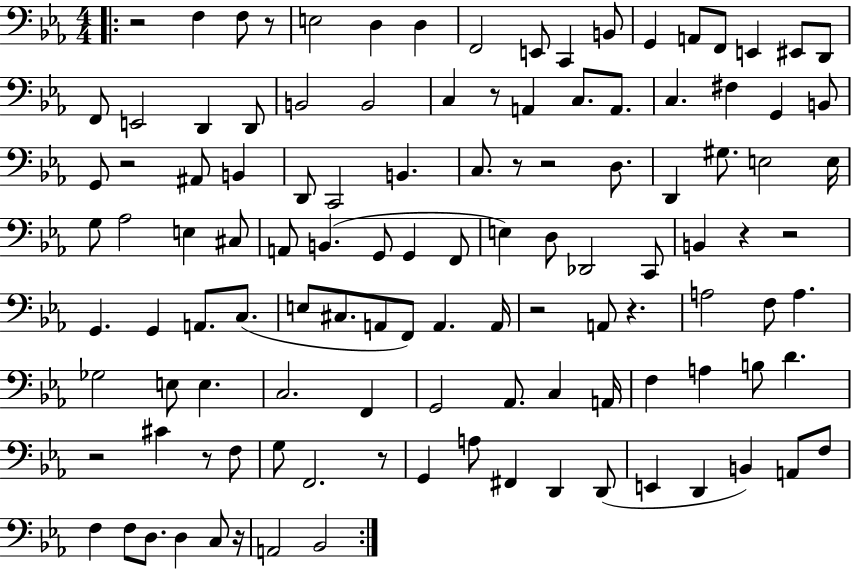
R/h F3/q F3/e R/e E3/h D3/q D3/q F2/h E2/e C2/q B2/e G2/q A2/e F2/e E2/q E#2/e D2/e F2/e E2/h D2/q D2/e B2/h B2/h C3/q R/e A2/q C3/e. A2/e. C3/q. F#3/q G2/q B2/e G2/e R/h A#2/e B2/q D2/e C2/h B2/q. C3/e. R/e R/h D3/e. D2/q G#3/e. E3/h E3/s G3/e Ab3/h E3/q C#3/e A2/e B2/q. G2/e G2/q F2/e E3/q D3/e Db2/h C2/e B2/q R/q R/h G2/q. G2/q A2/e. C3/e. E3/e C#3/e. A2/e F2/e A2/q. A2/s R/h A2/e R/q. A3/h F3/e A3/q. Gb3/h E3/e E3/q. C3/h. F2/q G2/h Ab2/e. C3/q A2/s F3/q A3/q B3/e D4/q. R/h C#4/q R/e F3/e G3/e F2/h. R/e G2/q A3/e F#2/q D2/q D2/e E2/q D2/q B2/q A2/e F3/e F3/q F3/e D3/e. D3/q C3/e R/s A2/h Bb2/h